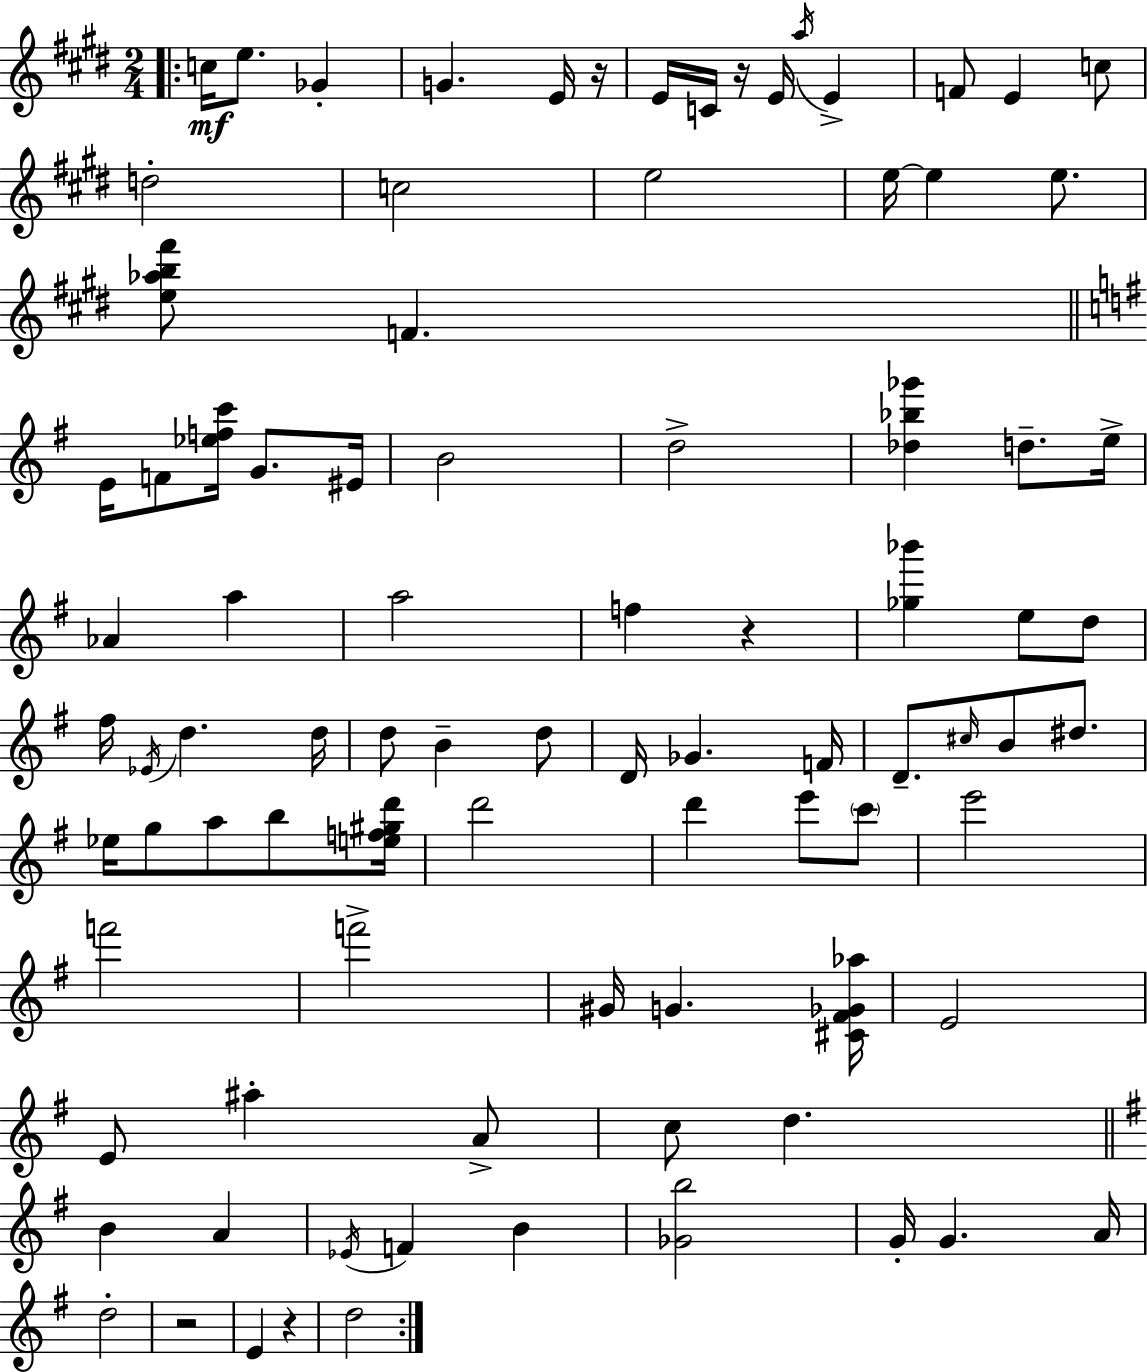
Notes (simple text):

C5/s E5/e. Gb4/q G4/q. E4/s R/s E4/s C4/s R/s E4/s {A5/s} E4/q F4/e E4/q C5/e D5/h C5/h E5/h E5/s E5/q E5/e. [E5,Ab5,B5,F#6]/e F4/q. E4/s F4/e [Eb5,F5,C6]/s G4/e. E#4/s B4/h D5/h [Db5,Bb5,Gb6]/q D5/e. E5/s Ab4/q A5/q A5/h F5/q R/q [Gb5,Bb6]/q E5/e D5/e F#5/s {Eb4/s} D5/q. D5/s D5/e B4/q D5/e D4/s Gb4/q. F4/s D4/e. {C#5/s} B4/e D#5/e. Eb5/s G5/e A5/e B5/e [E5,F5,G#5,D6]/s D6/h D6/q E6/e C6/e E6/h F6/h F6/h G#4/s G4/q. [C#4,F#4,Gb4,Ab5]/s E4/h E4/e A#5/q A4/e C5/e D5/q. B4/q A4/q {Eb4/s} F4/q B4/q [Gb4,B5]/h G4/s G4/q. A4/s D5/h R/h E4/q R/q D5/h